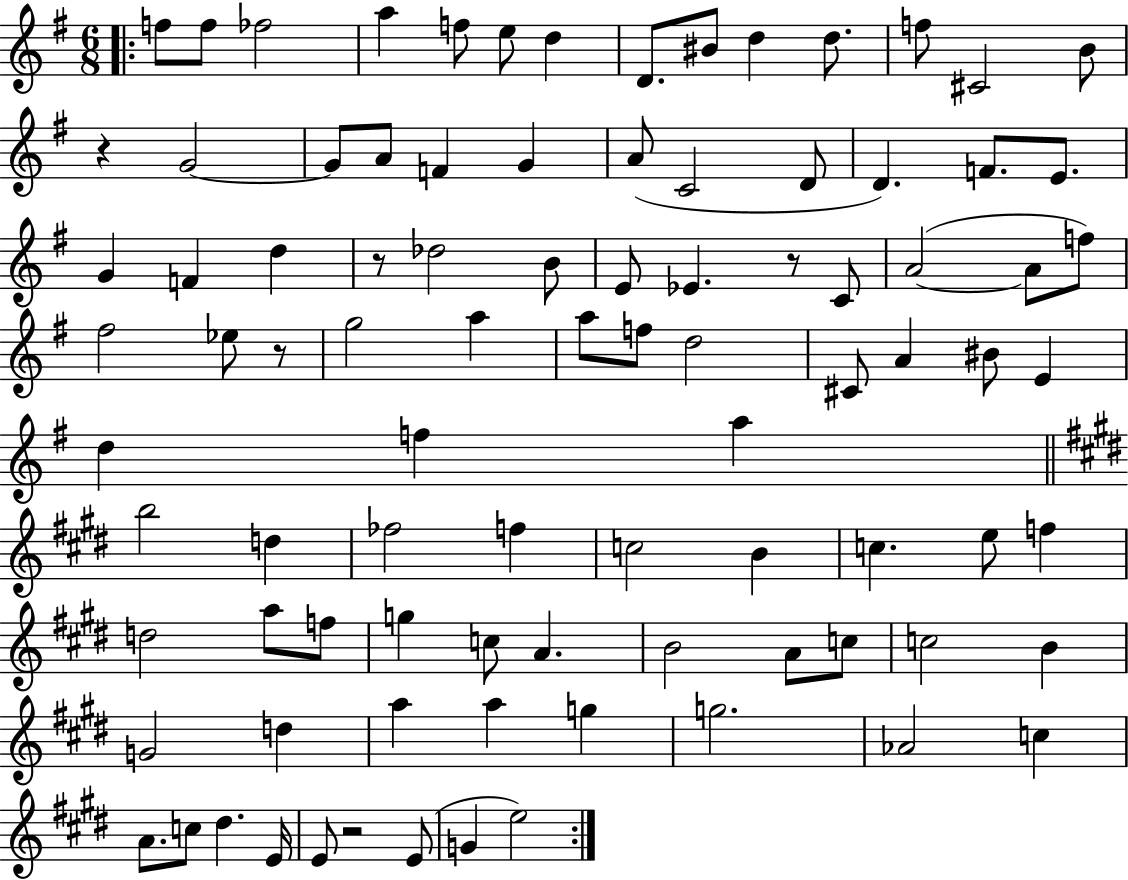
X:1
T:
M:6/8
L:1/8
K:G
|: =f =f _f4 | a2 =f e d2 | D3/2 ^B d2 d3/2 | =f ^C4 B |
z2 G4- | G A =F2 G2 | (A C4 D | D3) =F3/2 E3/2 |
G2 =F2 d2 | z _d4 B | E _E3 z C | (A4- A =f) |
f4 _e z | g4 a2 | a =f d4 | ^C A2 ^B E2 |
d2 =f2 a2 ||
K:E
b4 =d2 | _f4 =f2 | =c4 B2 | =c3 e =f2 |
=d4 a =f | =g2 =c A3 | B4 A =c | =c4 B2 |
=G4 =d2 | a2 a2 =g2 | =g6 | _A4 =c2 |
A3/2 =c d3 E/2 | E z4 (E | =G2 e4) :|